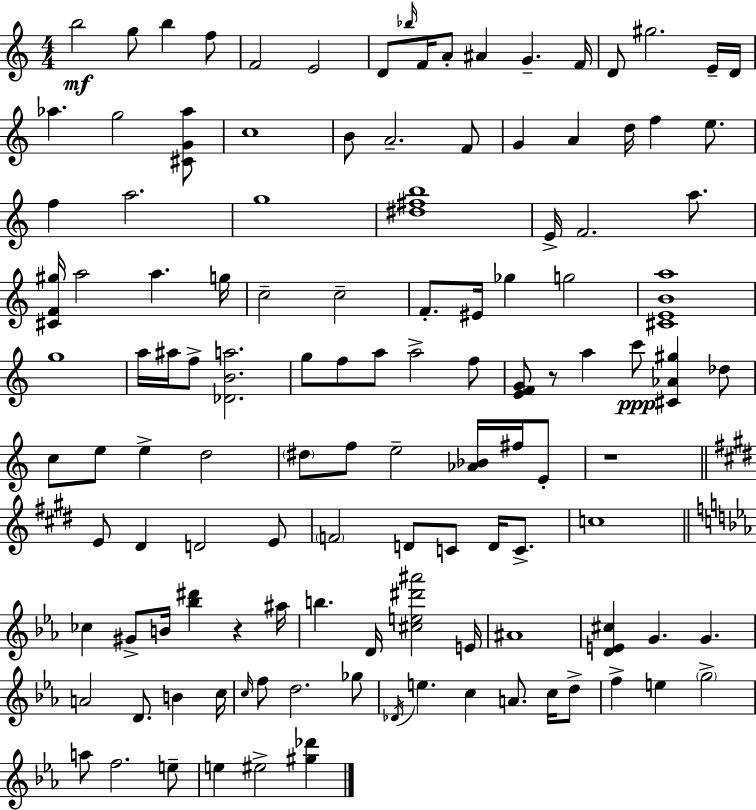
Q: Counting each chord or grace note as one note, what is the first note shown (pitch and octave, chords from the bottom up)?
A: B5